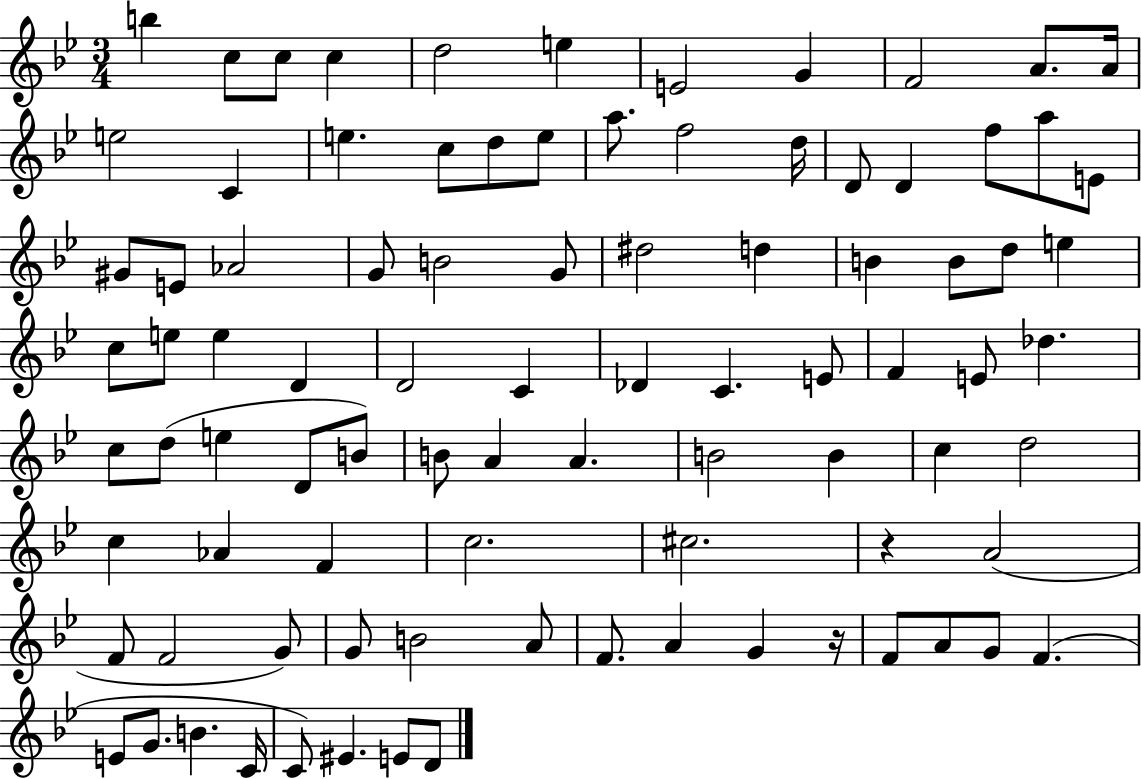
B5/q C5/e C5/e C5/q D5/h E5/q E4/h G4/q F4/h A4/e. A4/s E5/h C4/q E5/q. C5/e D5/e E5/e A5/e. F5/h D5/s D4/e D4/q F5/e A5/e E4/e G#4/e E4/e Ab4/h G4/e B4/h G4/e D#5/h D5/q B4/q B4/e D5/e E5/q C5/e E5/e E5/q D4/q D4/h C4/q Db4/q C4/q. E4/e F4/q E4/e Db5/q. C5/e D5/e E5/q D4/e B4/e B4/e A4/q A4/q. B4/h B4/q C5/q D5/h C5/q Ab4/q F4/q C5/h. C#5/h. R/q A4/h F4/e F4/h G4/e G4/e B4/h A4/e F4/e. A4/q G4/q R/s F4/e A4/e G4/e F4/q. E4/e G4/e. B4/q. C4/s C4/e E#4/q. E4/e D4/e